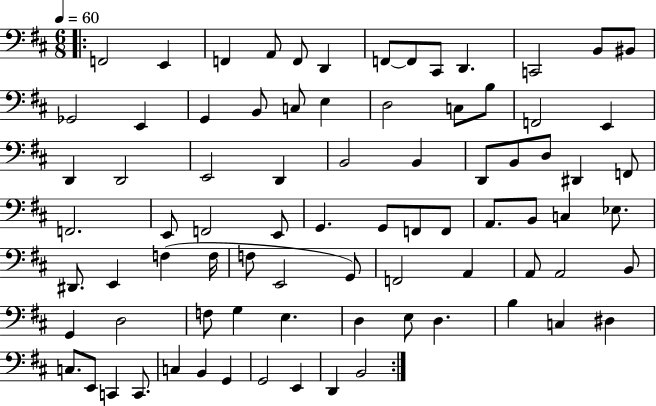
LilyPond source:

{
  \clef bass
  \numericTimeSignature
  \time 6/8
  \key d \major
  \tempo 4 = 60
  \repeat volta 2 { \bar ".|:" f,2 e,4 | f,4 a,8 f,8 d,4 | f,8~ f,8 cis,8 d,4. | c,2 b,8 bis,8 | \break ges,2 e,4 | g,4 b,8 c8 e4 | d2 c8 b8 | f,2 e,4 | \break d,4 d,2 | e,2 d,4 | b,2 b,4 | d,8 b,8 d8 dis,4 f,8 | \break f,2. | e,8 f,2 e,8 | g,4. g,8 f,8 f,8 | a,8. b,8 c4 ees8. | \break dis,8. e,4 f4( f16 | f8 e,2 g,8) | f,2 a,4 | a,8 a,2 b,8 | \break g,4 d2 | f8 g4 e4. | d4 e8 d4. | b4 c4 dis4 | \break c8. e,8 c,4 c,8. | c4 b,4 g,4 | g,2 e,4 | d,4 b,2 | \break }
}